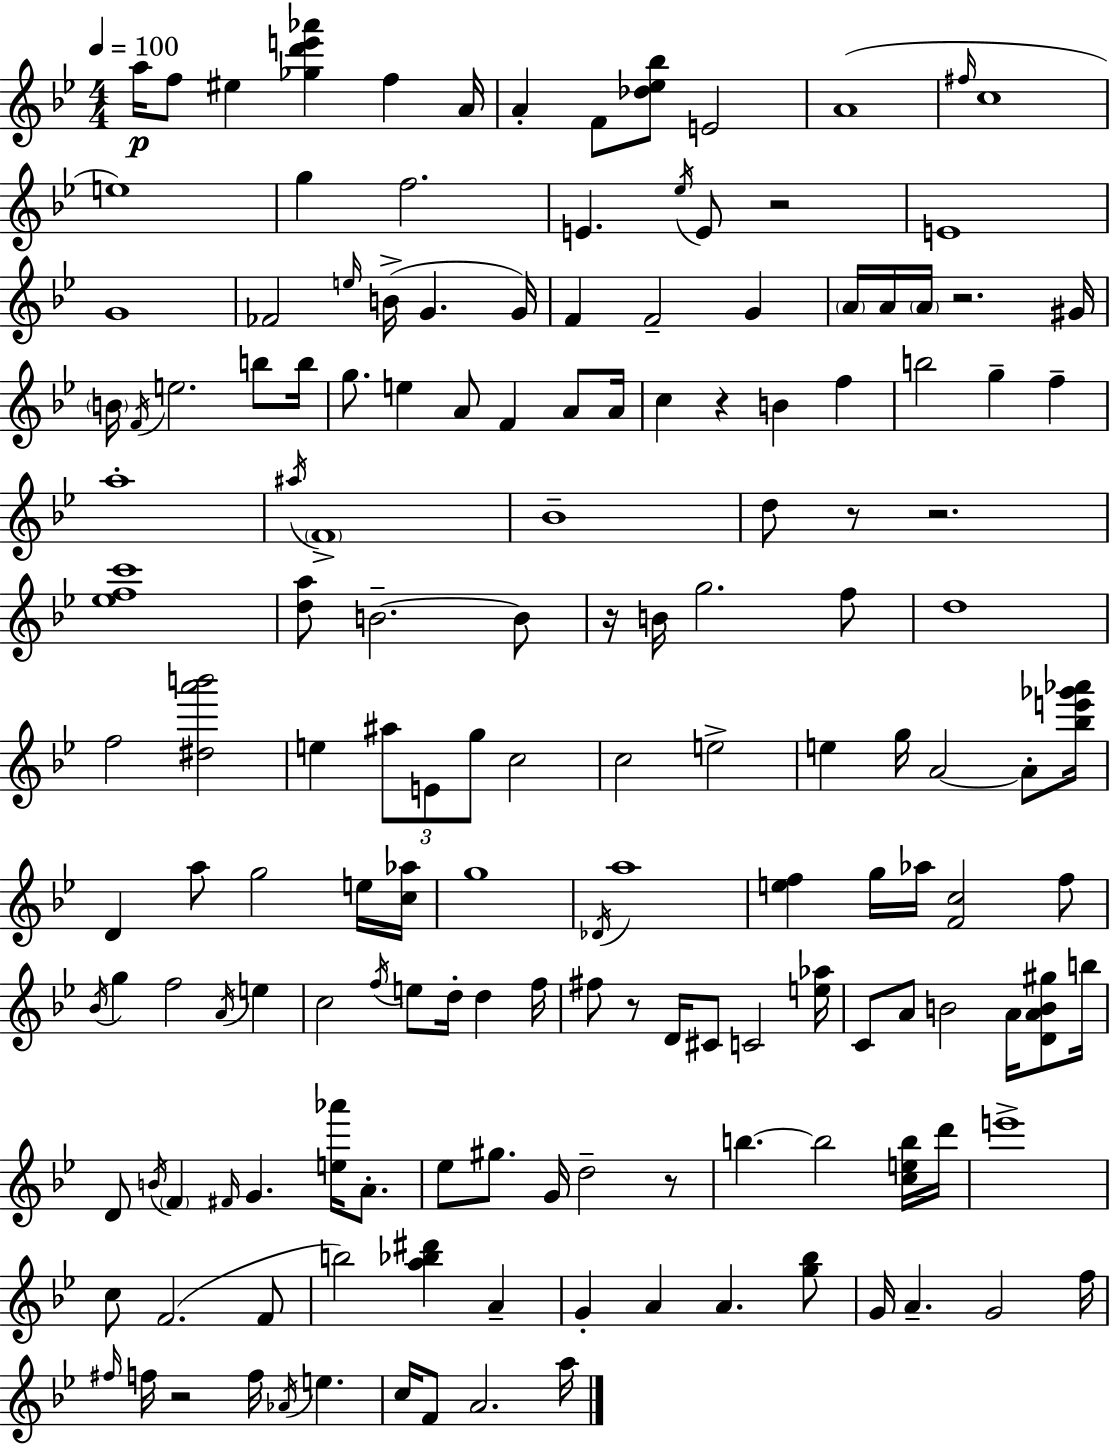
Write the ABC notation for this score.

X:1
T:
M:4/4
L:1/8
Q:1/4=100
K:Gm
!p!a/2 f ^e2 [_gd'=e'_a']2 f2 =A/2 | .A2 F [_deb] =E4 | (A8 | {^f/2} c8 |
=e8) | g2 f6 | =E3 {/_e/2} =E z4 | =E8 |
G8 | _F4 {=e/2} (!accent!=B/2 G3 G/2) | F2 !tenuto!F4 G2 | A/2 A/2 A/2 z6 ^G/2 |
=B/2 {/F/2} =e6 =b =b/2 | g3/2 =e2 A F2 A A/2 | c2 z2 =B2 f2 | =b4 !tenuto!g2 !tenuto!f2 |
.a8 | {/^a/2} !accent!F8 | !tenuto!B8 | d z z6 |
[efc']8 | [da] !tenuto!=B6- =B | z/2 =B/2 g6 f | d8 |
f4 [^da'=b']4 | =e2 (3^a =E g c4 | c4 !accent!=e4 | =e2 g/2 A4- .A [b=e'_g'_a']/2 |
D2 a g4 =e/2 [c_a]/2 | g8 | {/_D/2} a8 | [=ef]2 g/2 _a/2 [Fc]4 f |
{/B/2} g2 f4 {/A/2} =e2 | c4 {/f/2} =e .d/2 d2 f/2 | ^f z D/2 ^C =C4 [=e_a]/2 | C A =B4 A/2 [DA=B^g] =b/2 |
D {/=B/2} F2 {^F/2} G3 [=e_a']/2 .=A3/2 | e ^g3/2 =G/2 !tenuto!d4 z | =b3- =b4 [c=e=b]/2 d'/2 | !accent!=e'8 |
c (F6 F | =b4) [a_b^d']2 !tenuto!A2 | .G2 A2 A3 [gb] | G/2 !tenuto!A3 G4 f/2 |
{^f/2} =f/2 z4 =f/2 {/_A/2} =e3 | c/2 F A6 a/2 |]